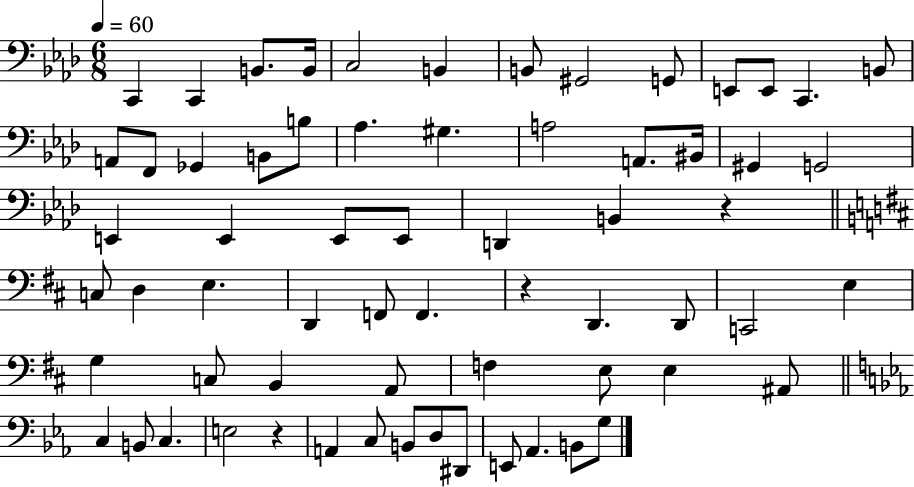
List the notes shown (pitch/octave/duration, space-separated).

C2/q C2/q B2/e. B2/s C3/h B2/q B2/e G#2/h G2/e E2/e E2/e C2/q. B2/e A2/e F2/e Gb2/q B2/e B3/e Ab3/q. G#3/q. A3/h A2/e. B#2/s G#2/q G2/h E2/q E2/q E2/e E2/e D2/q B2/q R/q C3/e D3/q E3/q. D2/q F2/e F2/q. R/q D2/q. D2/e C2/h E3/q G3/q C3/e B2/q A2/e F3/q E3/e E3/q A#2/e C3/q B2/e C3/q. E3/h R/q A2/q C3/e B2/e D3/e D#2/e E2/e Ab2/q. B2/e G3/e